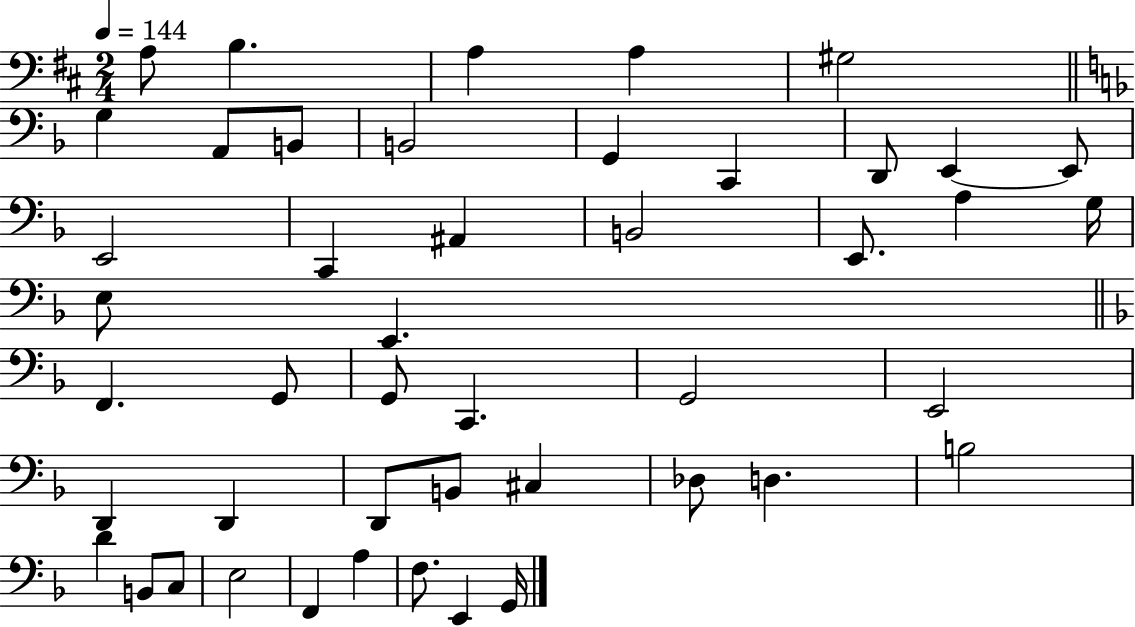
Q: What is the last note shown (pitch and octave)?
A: G2